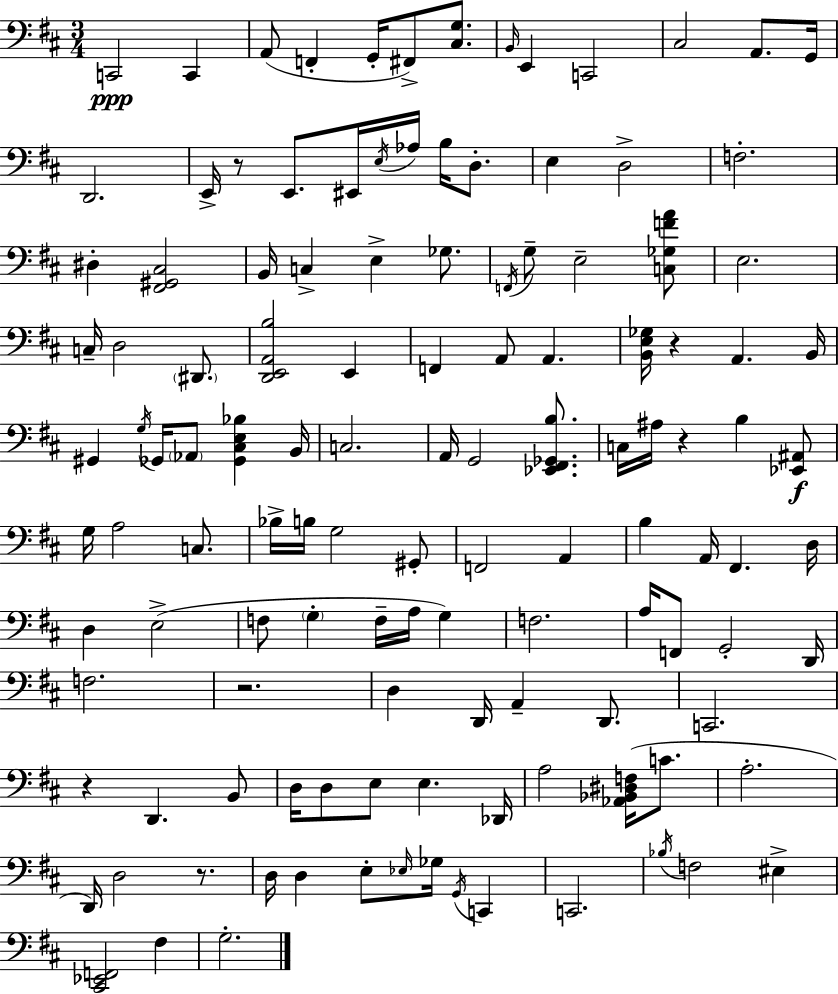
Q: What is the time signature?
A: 3/4